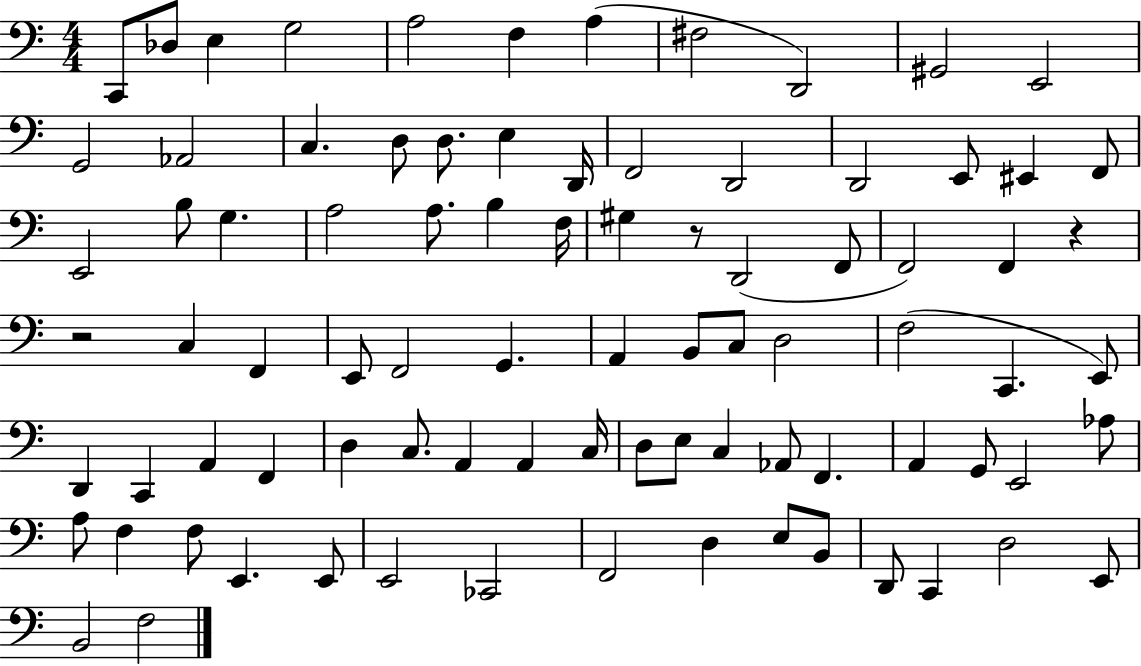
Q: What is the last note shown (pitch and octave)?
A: F3